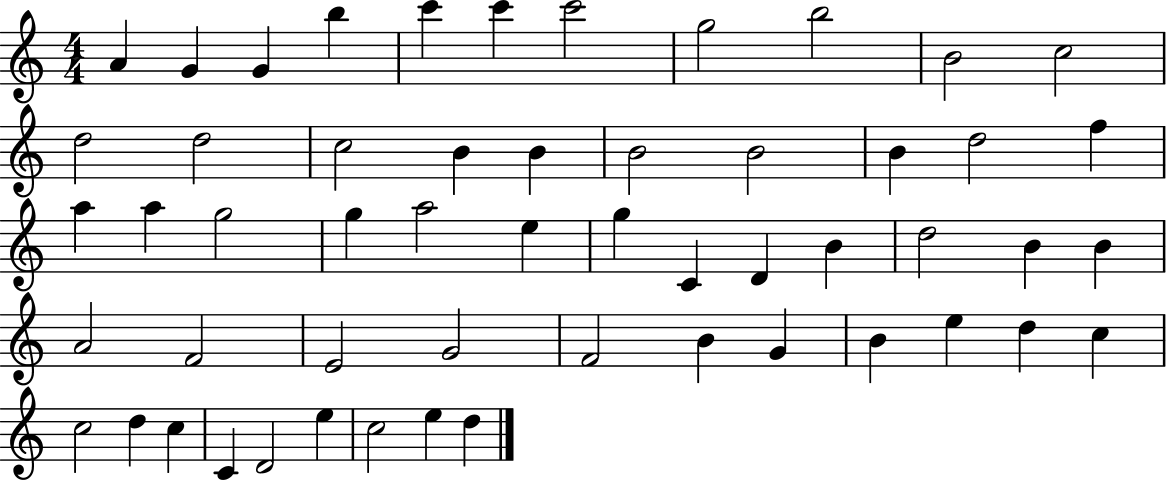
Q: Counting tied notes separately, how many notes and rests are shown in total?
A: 54